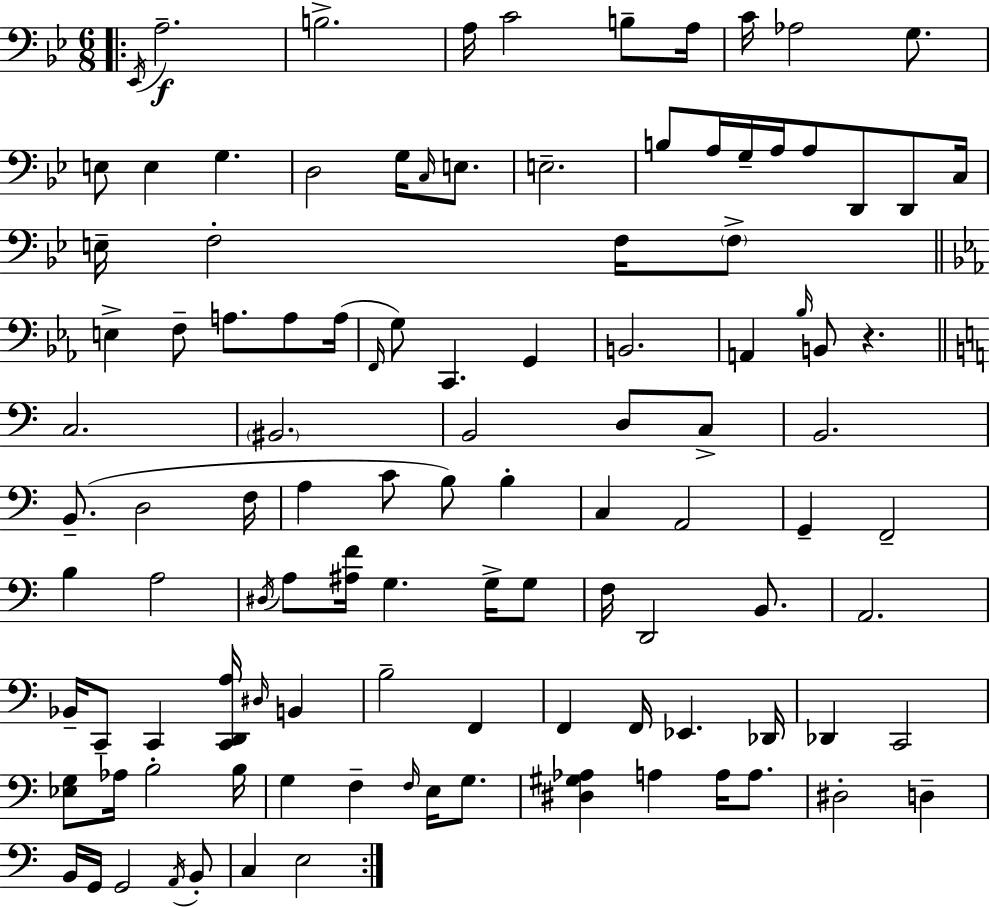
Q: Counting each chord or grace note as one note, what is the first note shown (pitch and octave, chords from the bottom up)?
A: Eb2